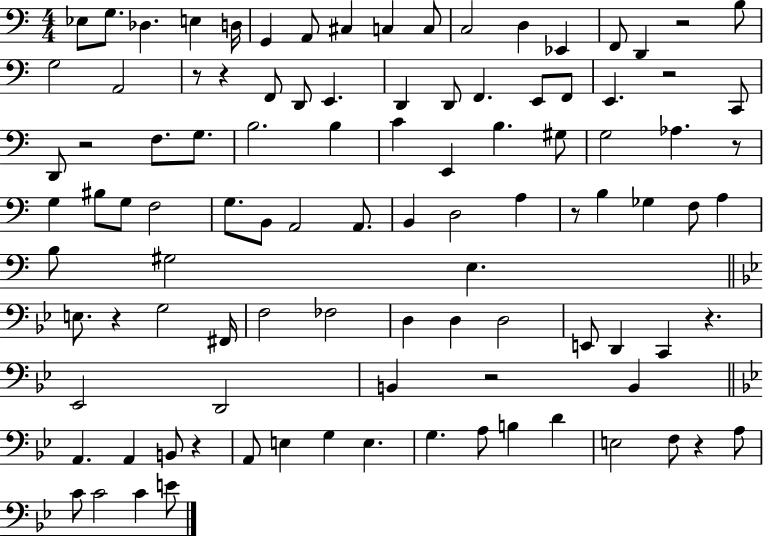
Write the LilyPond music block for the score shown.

{
  \clef bass
  \numericTimeSignature
  \time 4/4
  \key c \major
  ees8 g8. des4. e4 d16 | g,4 a,8 cis4 c4 c8 | c2 d4 ees,4 | f,8 d,4 r2 b8 | \break g2 a,2 | r8 r4 f,8 d,8 e,4. | d,4 d,8 f,4. e,8 f,8 | e,4. r2 c,8 | \break d,8 r2 f8. g8. | b2. b4 | c'4 e,4 b4. gis8 | g2 aes4. r8 | \break g4 bis8 g8 f2 | g8. b,8 a,2 a,8. | b,4 d2 a4 | r8 b4 ges4 f8 a4 | \break b8 gis2 e4. | \bar "||" \break \key bes \major e8. r4 g2 fis,16 | f2 fes2 | d4 d4 d2 | e,8 d,4 c,4 r4. | \break ees,2 d,2 | b,4 r2 b,4 | \bar "||" \break \key bes \major a,4. a,4 b,8 r4 | a,8 e4 g4 e4. | g4. a8 b4 d'4 | e2 f8 r4 a8 | \break c'8 c'2 c'4 e'8 | \bar "|."
}